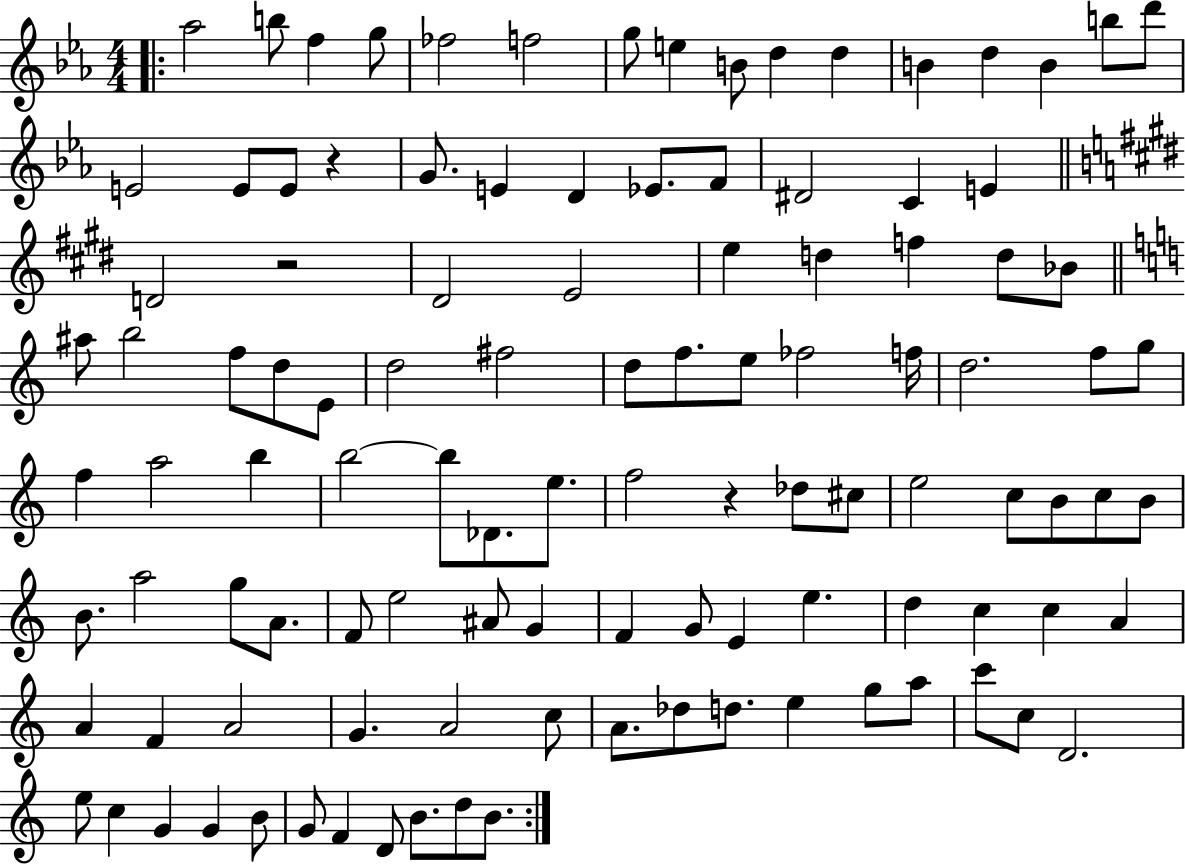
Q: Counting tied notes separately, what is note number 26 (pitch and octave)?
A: C4